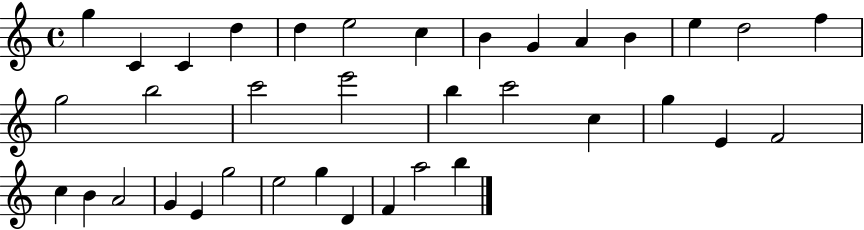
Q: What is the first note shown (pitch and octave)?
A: G5